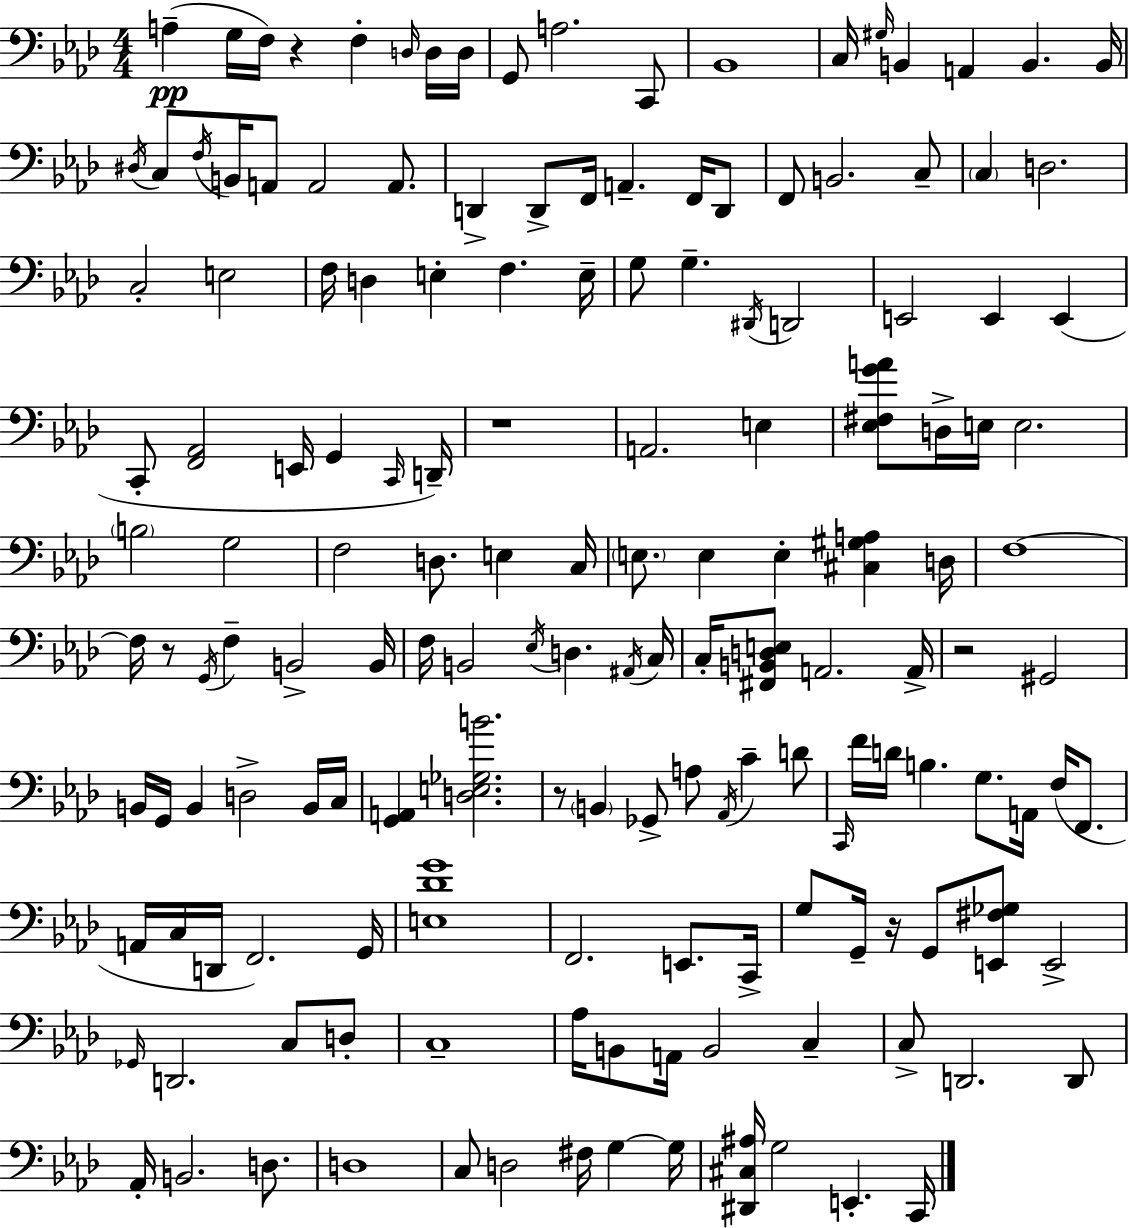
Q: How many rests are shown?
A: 6